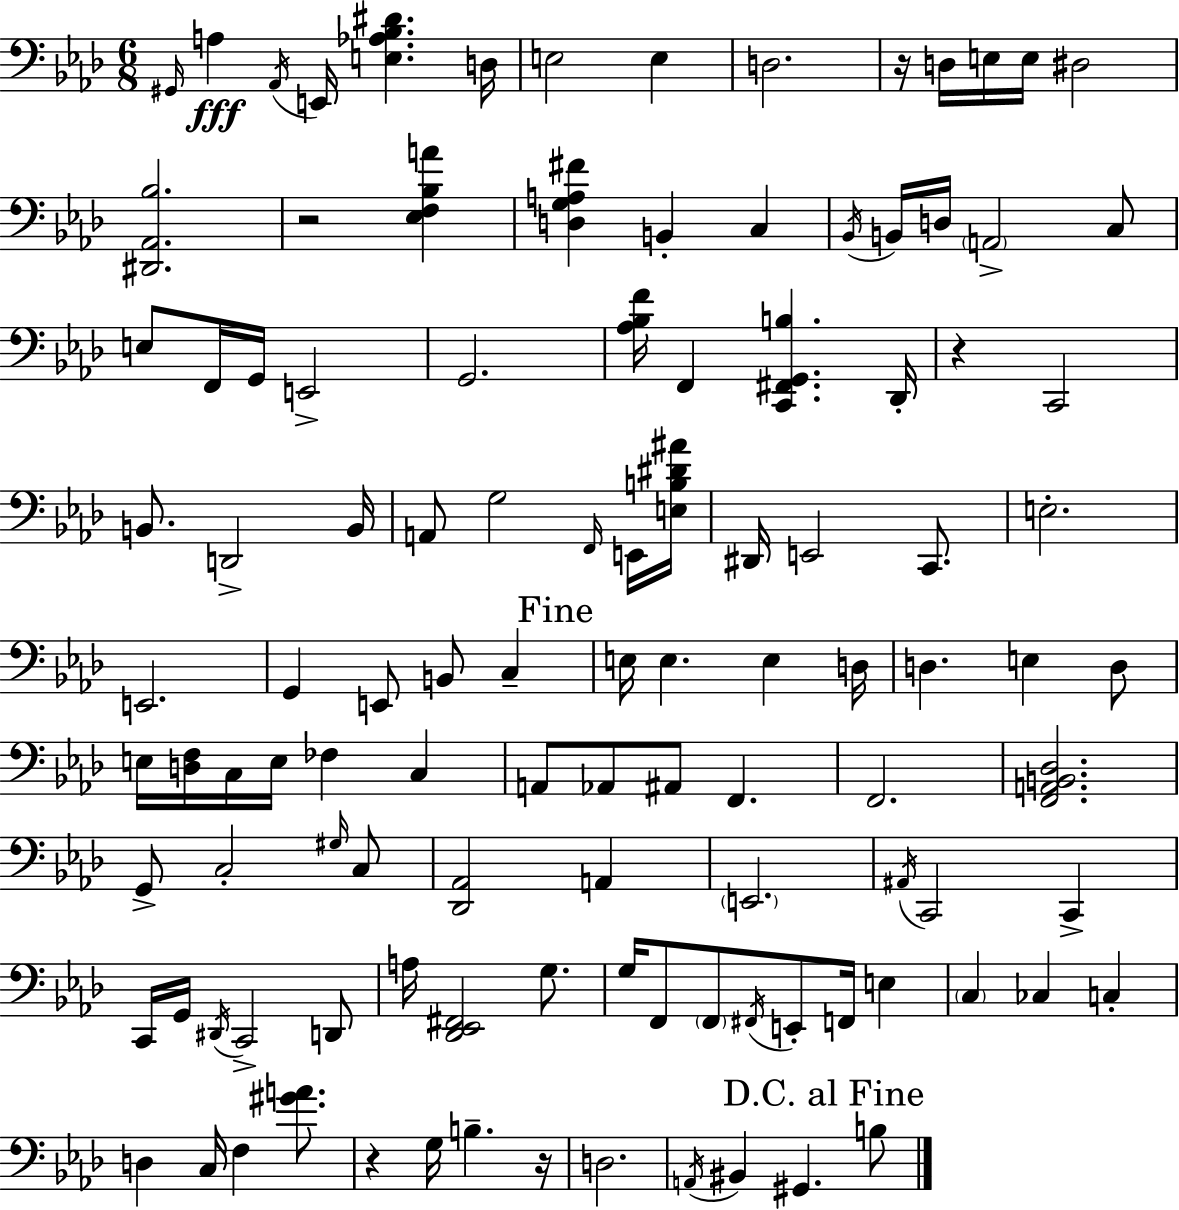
X:1
T:
M:6/8
L:1/8
K:Fm clef=bass
{^G,,/2} !fff!=A,2 {/_A,,/2} =E,,/2 [=E,_A,B,^D]3 =D,/2 | =E,4 =E,2 | =D,6 | z/2 =D,/2 =E,/2 =E,/2 ^D,4 |
[^D,,A,,B,]6 | z4 [E,F,B,=A]2 | [=D,G,=A,^F]2 .=B,,2 C,2 | {/B,,/2} =B,,/2 =D,/2 !accent!=A,,4 C, |
=E, F,,/2 G,,/2 !accent!=E,,4 | G,,6 | [A,B,F]/2 F,,2 [C,,^F,,G,,=B,]3 .D,,/2 | z2 C,,4 |
=B,,3/2 !accent!=D,,4 =B,,/2 | =A,, G,4 {F,,/2} =E,,/2 [=E,=B,^D^A]/2 | ^D,,/2 =E,,4 C,,3/2 | .=E,6 |
=E,,6 | G,,2 =E,, =B,, !tenuto!C,2 "^Fine"| =E,/2 =E,3 =E,2 =D,/2 | =D,3 =E,2 =D, |
=E,/2 [=D,F,]/2 C,/2 =E,/2 _F,2 C,2 | =A,, _A,, ^A,, F,,3 | F,,6 | [F,,=A,,=B,,D,]6 |
!accent!G,, .C,4 {^G,/2} C, | [D,,A,,]4 =A,,2 | =E,,6 | {/^A,,/2} C,,4 !accent!C,,2 |
C,,/2 G,,/2 {/^D,,/2} !accent!C,,4 =D,, | =A,/2 [D,,E,,^F,,]4 G,3/2 | G,/2 F,, F,, {/^F,,/2} .=E,, =F,,/2 =E,2 | C,2 _C,2 .=C,2 |
=D,2 C,/2 F,2 [^G=A]3/2 | z2 G,/2 !tenuto!=B,3 z/2 | =D,6 | {/=A,,/2} ^B,,2 ^G,,3 =B, "^D.C. al Fine"|]